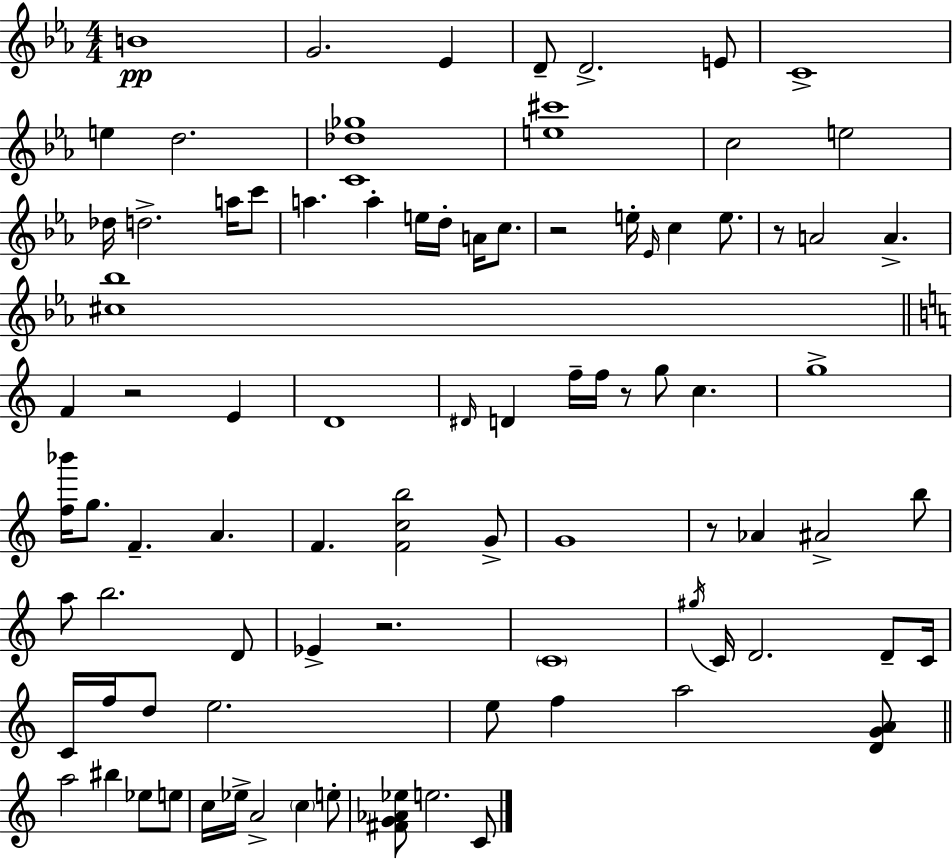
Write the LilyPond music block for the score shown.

{
  \clef treble
  \numericTimeSignature
  \time 4/4
  \key ees \major
  b'1\pp | g'2. ees'4 | d'8-- d'2.-> e'8 | c'1-> | \break e''4 d''2. | <c' des'' ges''>1 | <e'' cis'''>1 | c''2 e''2 | \break des''16 d''2.-> a''16 c'''8 | a''4. a''4-. e''16 d''16-. a'16 c''8. | r2 e''16-. \grace { ees'16 } c''4 e''8. | r8 a'2 a'4.-> | \break <cis'' bes''>1 | \bar "||" \break \key c \major f'4 r2 e'4 | d'1 | \grace { dis'16 } d'4 f''16-- f''16 r8 g''8 c''4. | g''1-> | \break <f'' bes'''>16 g''8. f'4.-- a'4. | f'4. <f' c'' b''>2 g'8-> | g'1 | r8 aes'4 ais'2-> b''8 | \break a''8 b''2. d'8 | ees'4-> r2. | \parenthesize c'1 | \acciaccatura { gis''16 } c'16 d'2. d'8-- c'16 | \break c'16 f''16 d''8 e''2. | e''8 f''4 a''2 <d' g' a'>8 | \bar "||" \break \key a \minor a''2 bis''4 ees''8 e''8 | c''16 ees''16-> a'2-> \parenthesize c''4 e''8-. | <fis' g' aes' ees''>8 e''2. c'8 | \bar "|."
}